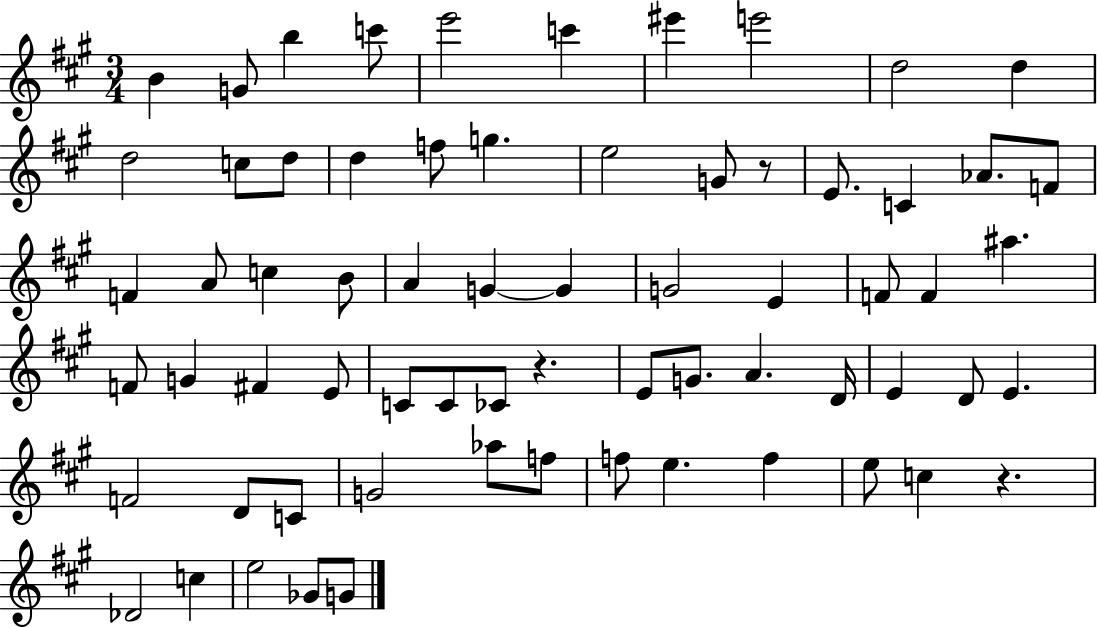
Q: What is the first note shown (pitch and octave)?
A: B4